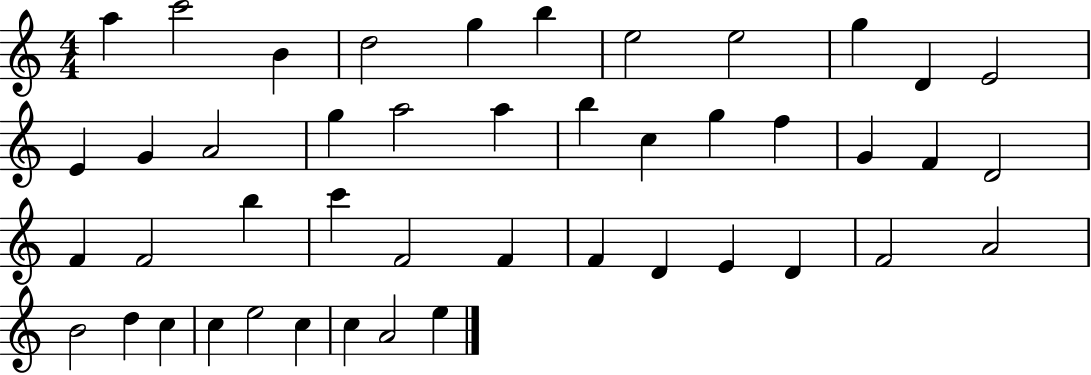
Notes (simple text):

A5/q C6/h B4/q D5/h G5/q B5/q E5/h E5/h G5/q D4/q E4/h E4/q G4/q A4/h G5/q A5/h A5/q B5/q C5/q G5/q F5/q G4/q F4/q D4/h F4/q F4/h B5/q C6/q F4/h F4/q F4/q D4/q E4/q D4/q F4/h A4/h B4/h D5/q C5/q C5/q E5/h C5/q C5/q A4/h E5/q